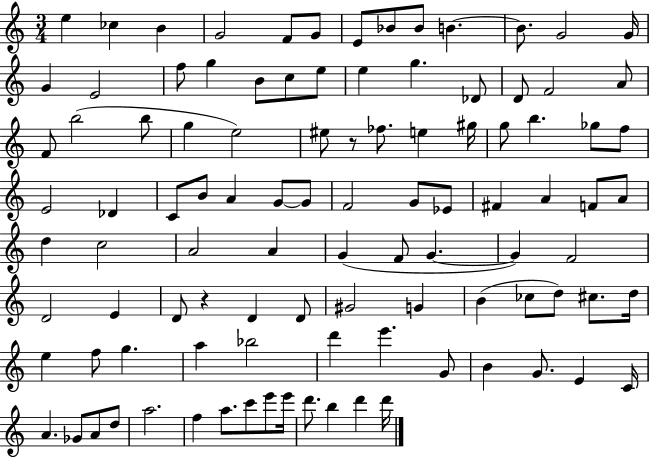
X:1
T:
M:3/4
L:1/8
K:C
e2 _c2 B2 | G4 F G | E _B _B =B3- | B3/2 G4 G/2 |
G2 E4 | f g2 B c e | e2 g3 _D | D F4 A |
F (b4 b | g2 e4) | ^e z _f3/2 =e2 ^g/2 | g b3 _g f |
E4 _D2 | C B A2 G- G | F4 G _E | ^F2 A2 =F A |
d2 c4 | A4 A2 | (G2 F G3- | G2) F4 |
D4 E2 | D z2 D2 D | ^G4 =G2 | (B2 _c d) ^c3/2 d/2 |
e2 f g3 | a2 _b4 | d'2 e'3 G | B2 G3/2 E2 C/2 |
A3 _G A d | a6 | f2 a3/2 c' e' e'/2 | d'3/2 b2 d'2 d'/2 |]